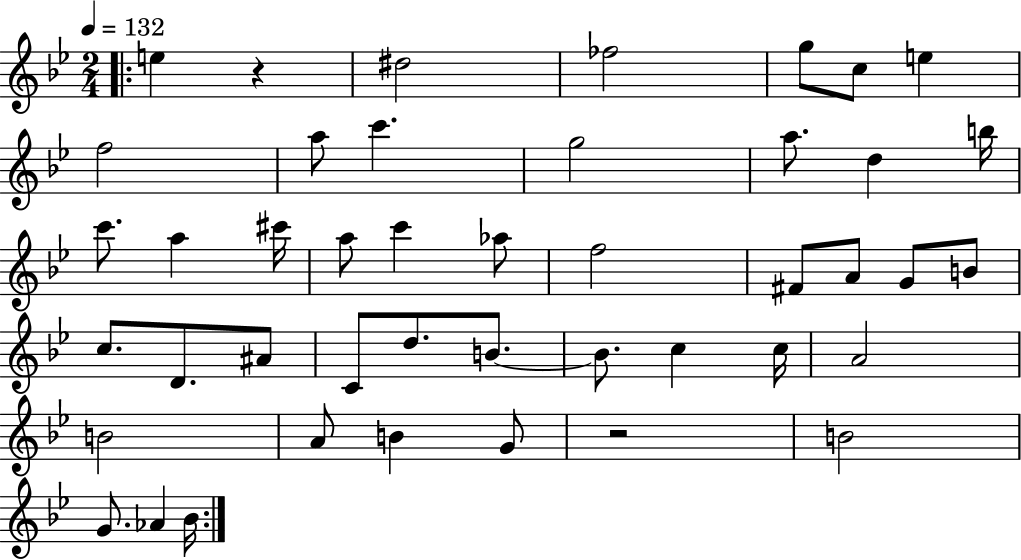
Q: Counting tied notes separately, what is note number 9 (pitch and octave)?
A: C6